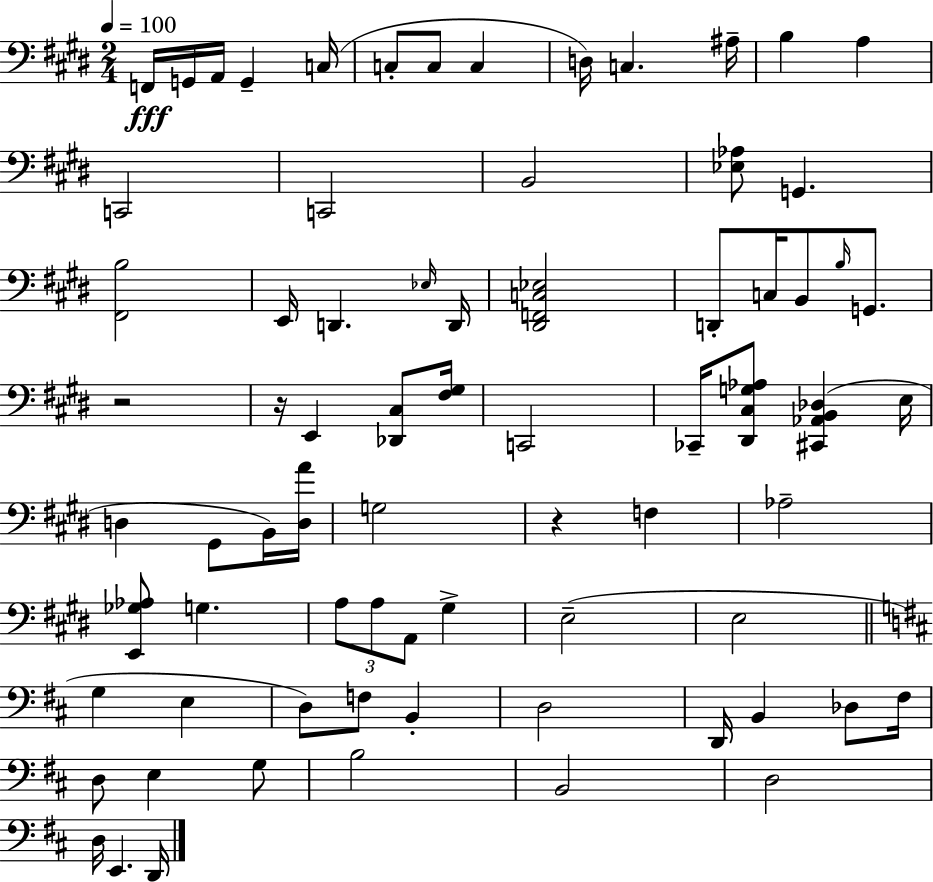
F2/s G2/s A2/s G2/q C3/s C3/e C3/e C3/q D3/s C3/q. A#3/s B3/q A3/q C2/h C2/h B2/h [Eb3,Ab3]/e G2/q. [F#2,B3]/h E2/s D2/q. {Eb3/s} D2/s [D#2,F2,C3,Eb3]/h D2/e C3/s B2/e {B3/s} G2/e. R/h R/s E2/q [Db2,C#3]/e [F#3,G#3]/s C2/h Cb2/s [D#2,C#3,G3,Ab3]/e [C#2,Ab2,B2,Db3]/q E3/s D3/q G#2/e B2/s [D3,A4]/s G3/h R/q F3/q Ab3/h [E2,Gb3,Ab3]/e G3/q. 3(A3/e A3/e A2/e) G#3/q E3/h E3/h G3/q E3/q D3/e F3/e B2/q D3/h D2/s B2/q Db3/e F#3/s D3/e E3/q G3/e B3/h B2/h D3/h D3/s E2/q. D2/s